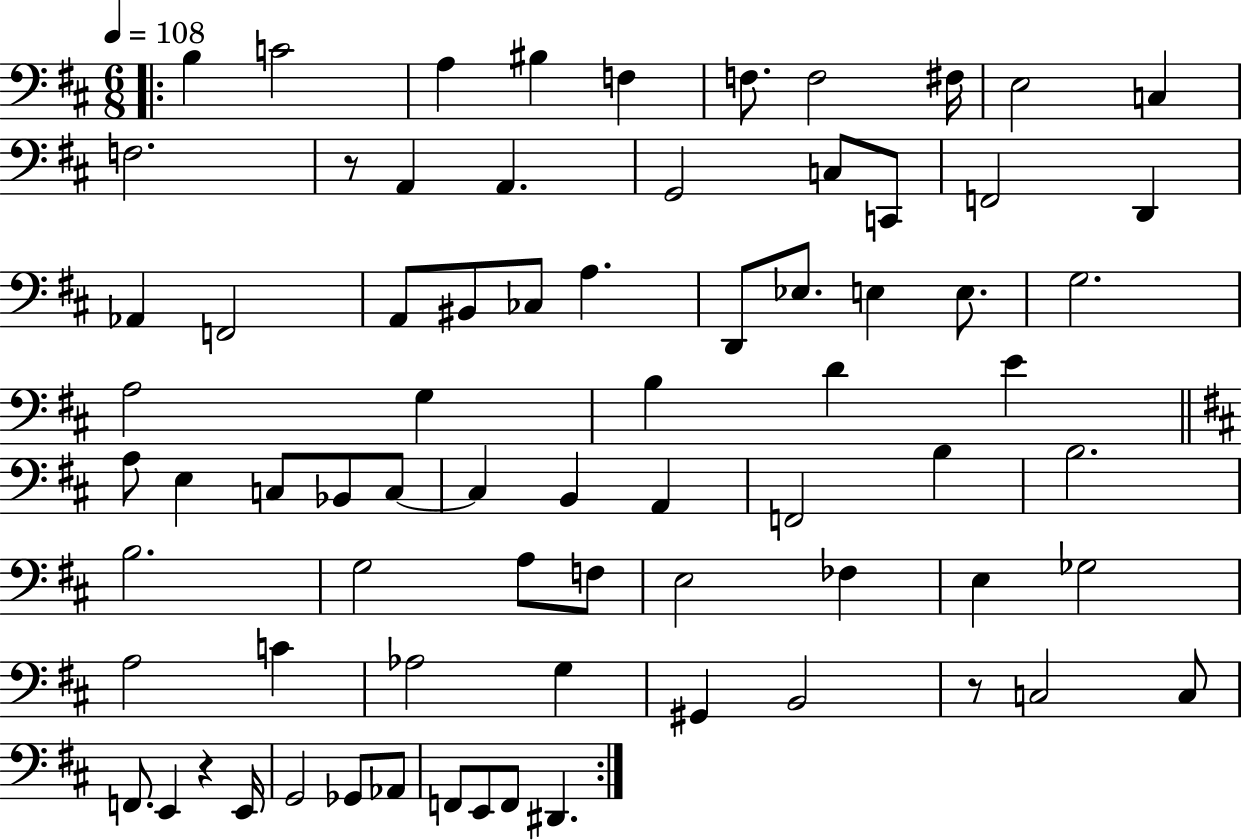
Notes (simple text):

B3/q C4/h A3/q B#3/q F3/q F3/e. F3/h F#3/s E3/h C3/q F3/h. R/e A2/q A2/q. G2/h C3/e C2/e F2/h D2/q Ab2/q F2/h A2/e B#2/e Cb3/e A3/q. D2/e Eb3/e. E3/q E3/e. G3/h. A3/h G3/q B3/q D4/q E4/q A3/e E3/q C3/e Bb2/e C3/e C3/q B2/q A2/q F2/h B3/q B3/h. B3/h. G3/h A3/e F3/e E3/h Fb3/q E3/q Gb3/h A3/h C4/q Ab3/h G3/q G#2/q B2/h R/e C3/h C3/e F2/e. E2/q R/q E2/s G2/h Gb2/e Ab2/e F2/e E2/e F2/e D#2/q.